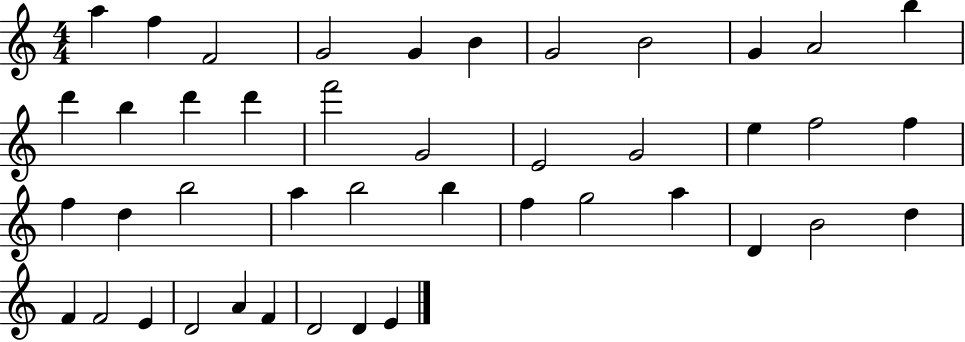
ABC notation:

X:1
T:
M:4/4
L:1/8
K:C
a2 f2 F4 | G4 G2 B2 | G4 B4 | G2 A4 b2 |
d'2 b2 d'2 d'2 | f'4 G4 | E4 G4 | e2 f4 f2 |
f2 d2 b4 | a2 b4 b2 | f2 g4 a2 | D2 B4 d2 |
F2 F4 E2 | D4 A2 F2 | D4 D2 E2 |]